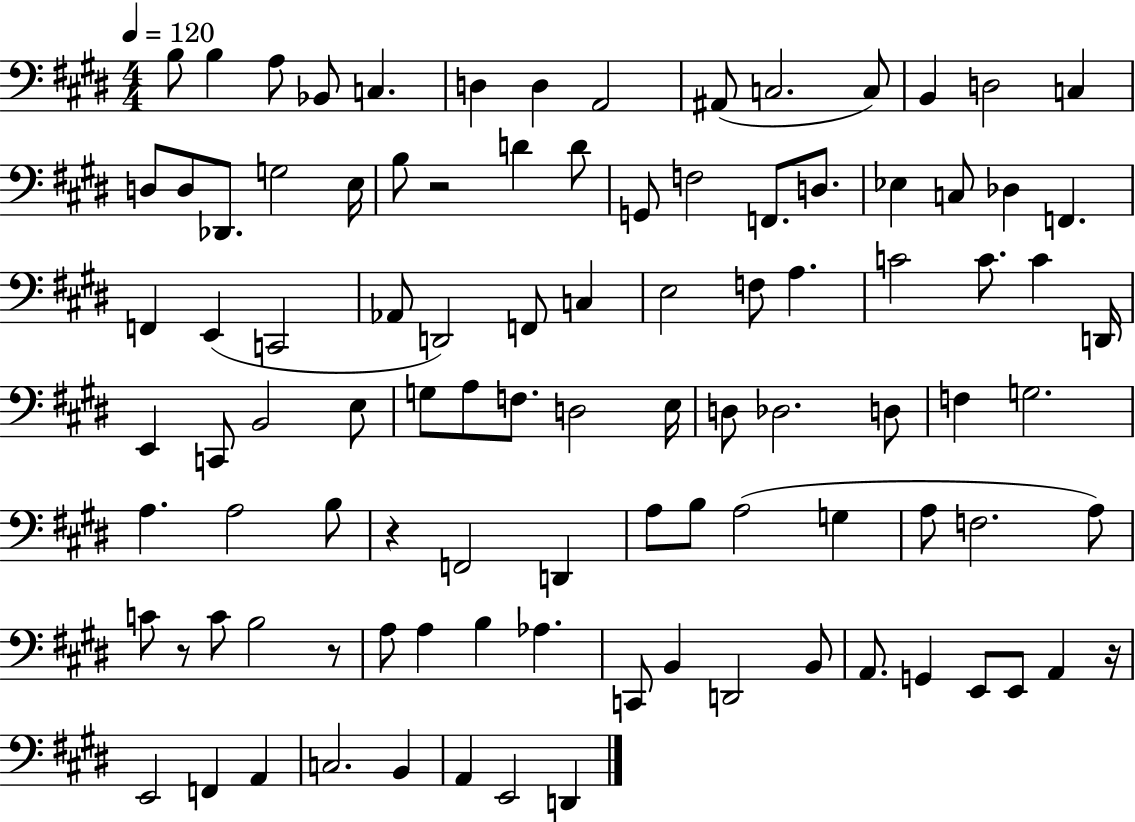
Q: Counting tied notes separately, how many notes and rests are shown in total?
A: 99